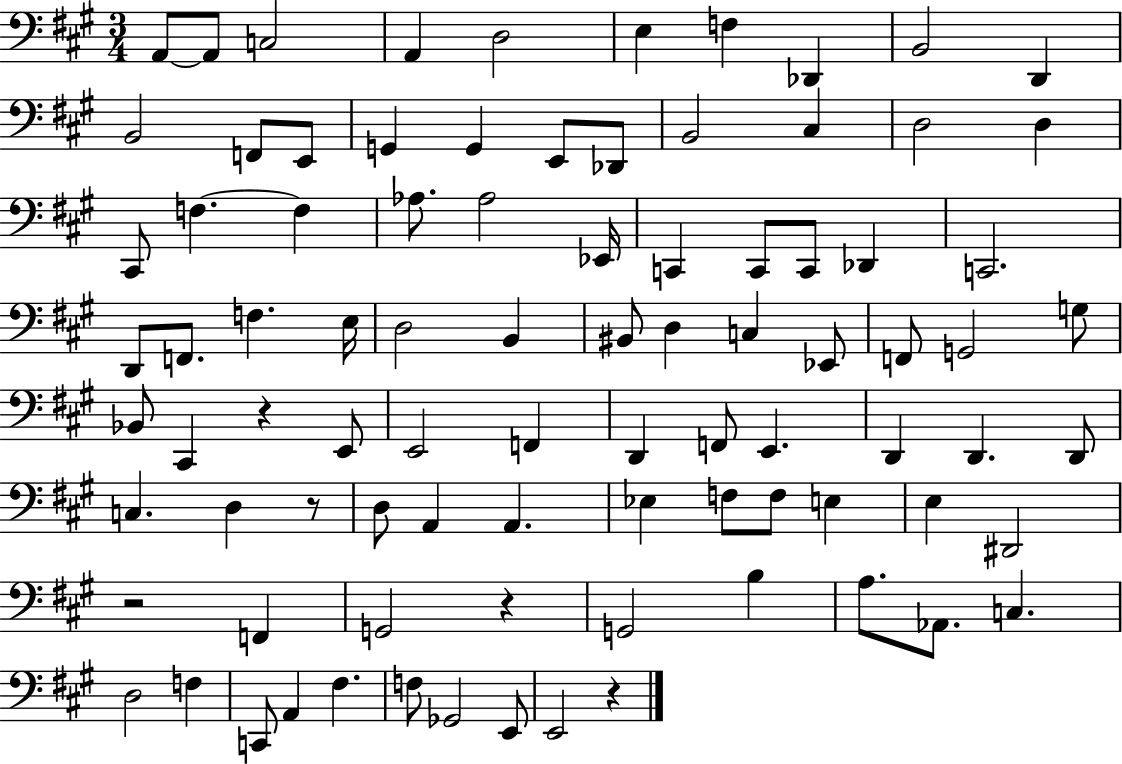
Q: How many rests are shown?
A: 5